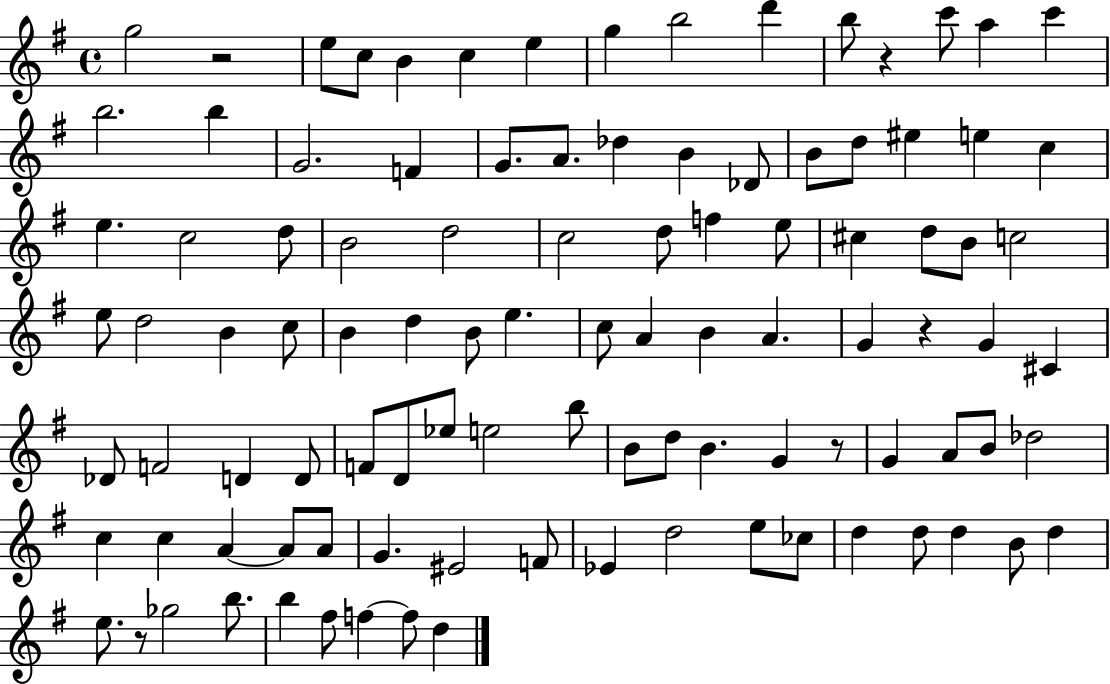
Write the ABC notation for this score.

X:1
T:
M:C
L:1/8
K:G
g4 z4 | e c B2 c2 e2 | g2 b4 d'2 | b z2 c' a2 c'2 |
b6 b2 | G6 =F2 | G3/2 A3/2 _d2 B2 _D | B d ^e2 =e2 c2 |
e3 c4 d | B4 d4 | c4 d =f2 e | ^c2 d B =c4 |
e d4 B2 c | B2 d2 B e3 | c A2 B2 A3 | G2 z2 G2 ^C2 |
_D =F4 =D2 =D | =F D _e =e4 b | B d B3 G2 z | G2 A B _d4 |
c2 c2 A2- A A | G3 ^E4 =F | _E2 d4 =e _c | d2 d d2 B d2 |
e3/2 z _g4 b3/2 | b2 f =f2- =f d2 |]